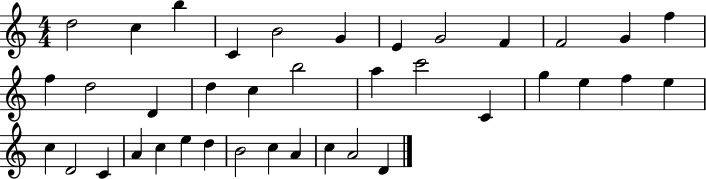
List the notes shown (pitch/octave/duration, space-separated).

D5/h C5/q B5/q C4/q B4/h G4/q E4/q G4/h F4/q F4/h G4/q F5/q F5/q D5/h D4/q D5/q C5/q B5/h A5/q C6/h C4/q G5/q E5/q F5/q E5/q C5/q D4/h C4/q A4/q C5/q E5/q D5/q B4/h C5/q A4/q C5/q A4/h D4/q